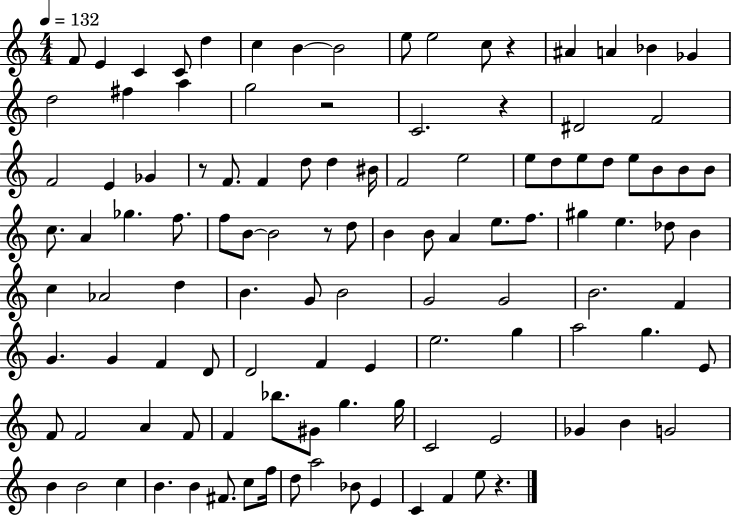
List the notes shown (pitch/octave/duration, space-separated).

F4/e E4/q C4/q C4/e D5/q C5/q B4/q B4/h E5/e E5/h C5/e R/q A#4/q A4/q Bb4/q Gb4/q D5/h F#5/q A5/q G5/h R/h C4/h. R/q D#4/h F4/h F4/h E4/q Gb4/q R/e F4/e. F4/q D5/e D5/q B#4/s F4/h E5/h E5/e D5/e E5/e D5/e E5/e B4/e B4/e B4/e C5/e. A4/q Gb5/q. F5/e. F5/e B4/e B4/h R/e D5/e B4/q B4/e A4/q E5/e. F5/e. G#5/q E5/q. Db5/e B4/q C5/q Ab4/h D5/q B4/q. G4/e B4/h G4/h G4/h B4/h. F4/q G4/q. G4/q F4/q D4/e D4/h F4/q E4/q E5/h. G5/q A5/h G5/q. E4/e F4/e F4/h A4/q F4/e F4/q Bb5/e. G#4/e G5/q. G5/s C4/h E4/h Gb4/q B4/q G4/h B4/q B4/h C5/q B4/q. B4/q F#4/e. C5/e F5/s D5/e A5/h Bb4/e E4/q C4/q F4/q E5/e R/q.